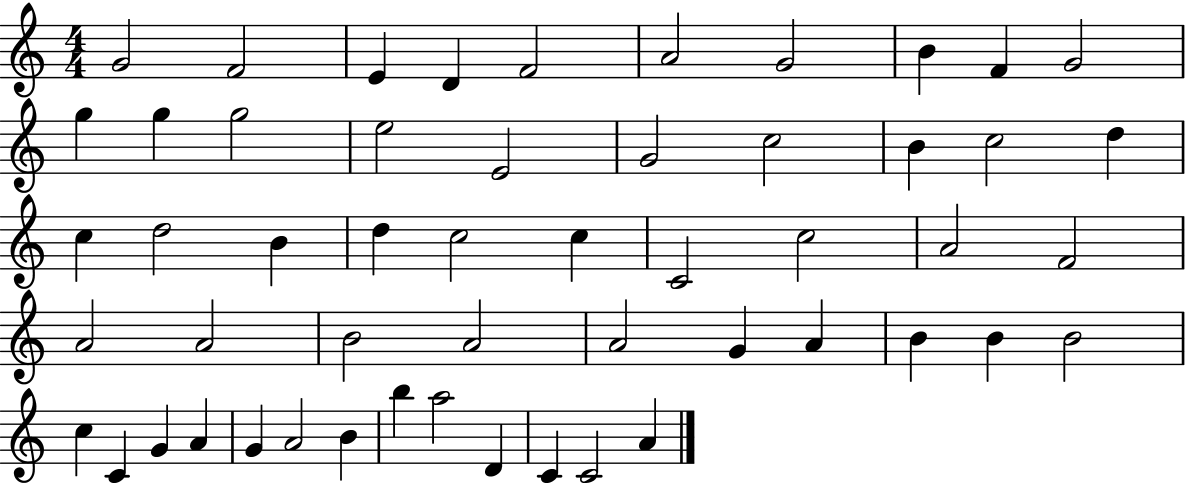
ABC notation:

X:1
T:
M:4/4
L:1/8
K:C
G4 F4 | E2 D2 F4 | A4 G4 | B2 F2 G4 |
g2 g2 g4 | e4 E4 | G4 c4 | B2 c4 d2 |
c2 d4 B2 | d2 c4 c2 | C4 c4 | A4 F4 |
A4 A4 | B4 A4 | A4 G2 A2 | B2 B2 B4 |
c2 C2 G2 A2 | G2 A4 B2 | b2 a4 D2 | C2 C4 A2 |]